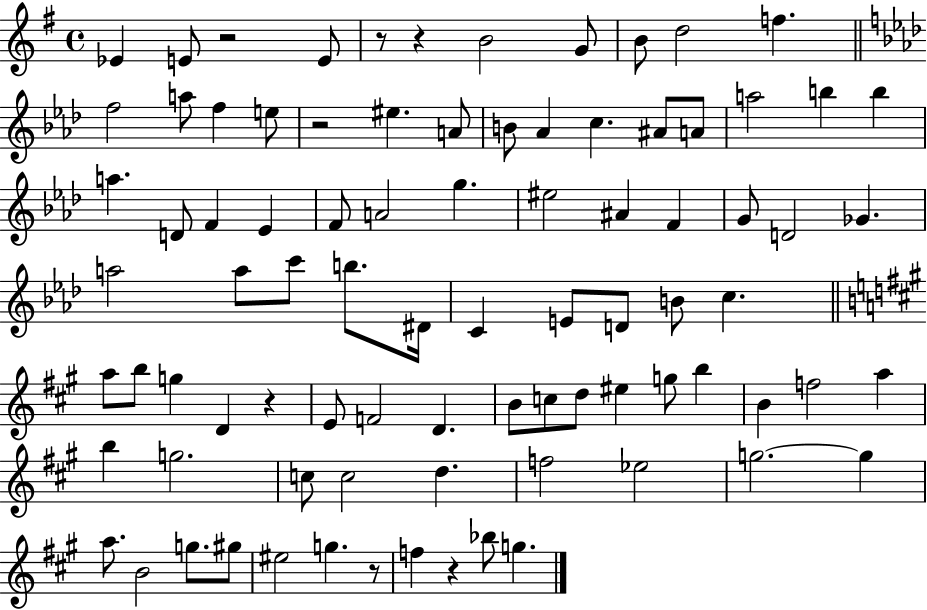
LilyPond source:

{
  \clef treble
  \time 4/4
  \defaultTimeSignature
  \key g \major
  ees'4 e'8 r2 e'8 | r8 r4 b'2 g'8 | b'8 d''2 f''4. | \bar "||" \break \key f \minor f''2 a''8 f''4 e''8 | r2 eis''4. a'8 | b'8 aes'4 c''4. ais'8 a'8 | a''2 b''4 b''4 | \break a''4. d'8 f'4 ees'4 | f'8 a'2 g''4. | eis''2 ais'4 f'4 | g'8 d'2 ges'4. | \break a''2 a''8 c'''8 b''8. dis'16 | c'4 e'8 d'8 b'8 c''4. | \bar "||" \break \key a \major a''8 b''8 g''4 d'4 r4 | e'8 f'2 d'4. | b'8 c''8 d''8 eis''4 g''8 b''4 | b'4 f''2 a''4 | \break b''4 g''2. | c''8 c''2 d''4. | f''2 ees''2 | g''2.~ g''4 | \break a''8. b'2 g''8. gis''8 | eis''2 g''4. r8 | f''4 r4 bes''8 g''4. | \bar "|."
}